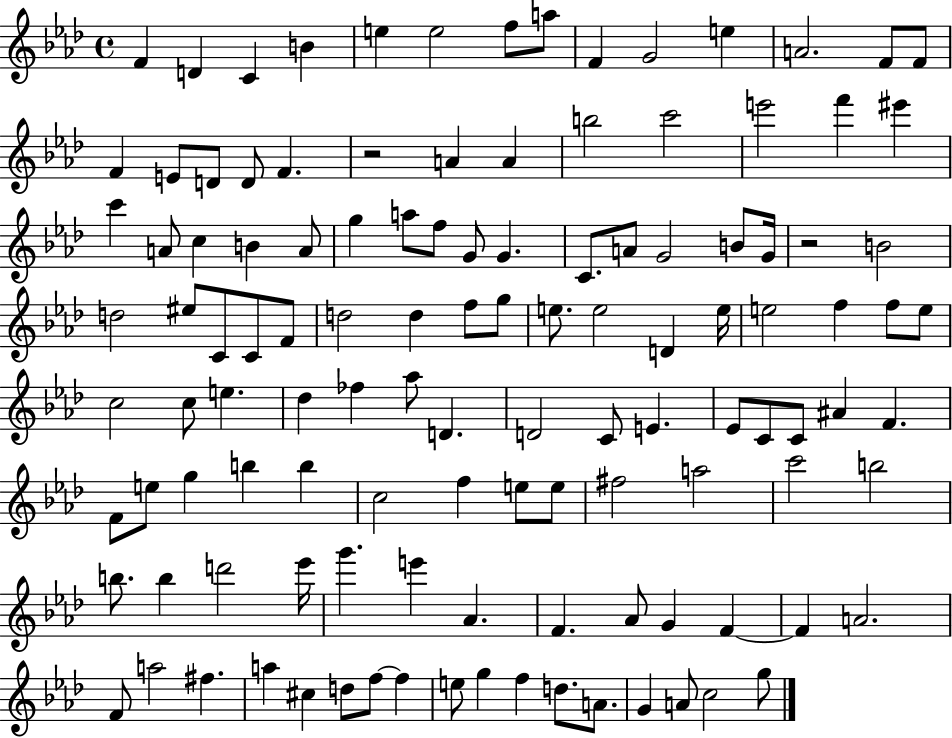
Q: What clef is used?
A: treble